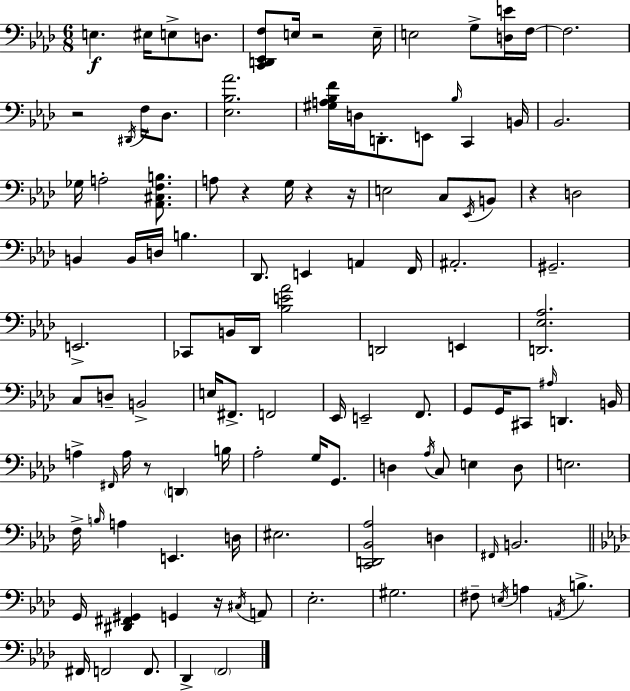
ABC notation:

X:1
T:
M:6/8
L:1/8
K:Ab clef=bass
!f!=E,3 ^E,/2 !accent!=E, =D,3/2 | [C,,=D,,E,,F,] =E,/2 z4 !tenuto!=E,/2 | =E,4 !accent!G, [=D,=E]/2 F,/2- | F,6 |
z4 {/^D,,/2} F,/2 _D,3/2 | [E,B,A]6 | [^G,=A,B,F]/2 =D,/2 .=D,,3/2 =E,, {B,/2} C,,2 =B,,/2 | B,,6 |
_G,/2 .=A,4 [_A,,^C,F,=B,]3/2 | =A, z2 G,/2 z2 z/2 | =E,4 C, {/_E,,/2} =B,, | z2 =D,4 |
=B,,2 =B,,/2 =D,/2 =B,3 | D,,3/2 =E,,2 =A,,2 F,,/2 | .^A,,6 | !tenuto!^G,,6 |
!accent!=E,,6 | _C,, =B,,/2 D,,/2 [_B,=EA]4 | =D,,4 =E,,2 | [=D,,E,A,]6 |
C, !tenuto!=D, !accent!=B,,4 | =E,/2 !accent!^F,,3/2 =F,,4 | E,,/2 !tenuto!=E,,4 F,,3/2 | G,, G,,/2 ^C,, {^A,/2} =D,,3 =B,,/2 |
!accent!=A,2 {^F,,/2} =A,/2 z =D,,2 =B,/2 | .A,4 G,/2 G,,3/2 | =D,2 {/A,/2} C, =E,2 =D, | =E,6 |
!accent!F,/2 {=B,/2} =A,2 =E,,3 =D,/2 | ^E,6 | [C,,=D,,B,,A,]4 =D,2 | {^F,,/2} =B,,6 ||
K:Ab clef=bass
G,,/2 [^D,,^F,,^G,,]2 =G,,2 z/2 {/^C,/2} =A,, | .E,6 | ^G,6 | !tenuto!^F, {/=E,/2} =A,2 {/=A,,/2} !accent!=B,3 |
^F,,/2 =F,,4 =F,,3/2 | !accent!D,,2 F,,4 |]